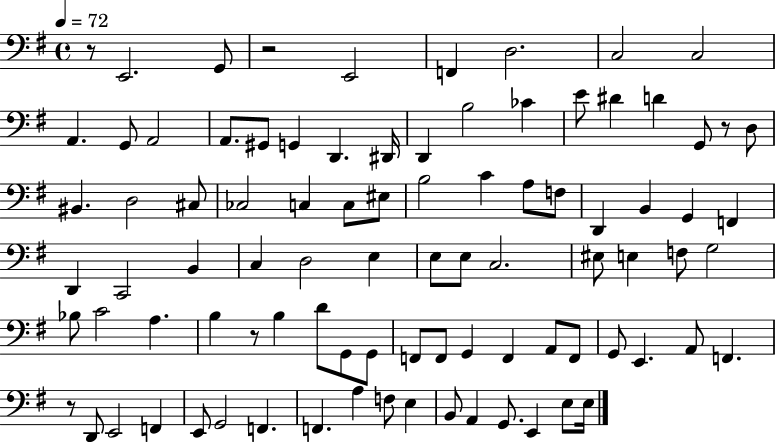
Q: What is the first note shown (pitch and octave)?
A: E2